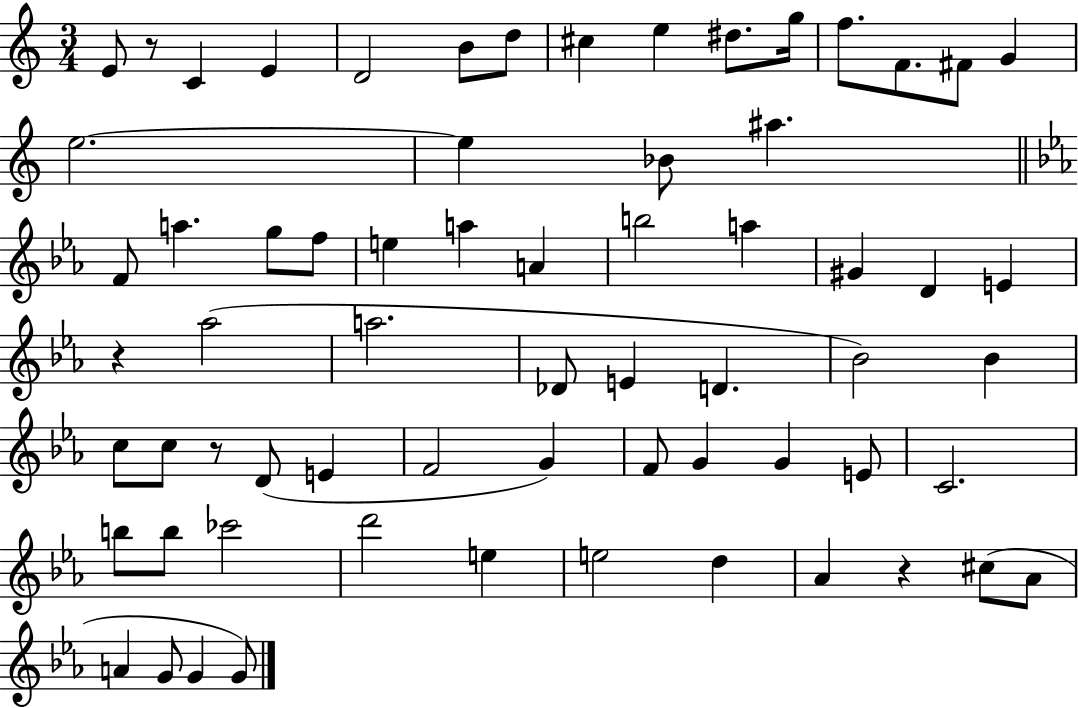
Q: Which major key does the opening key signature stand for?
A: C major